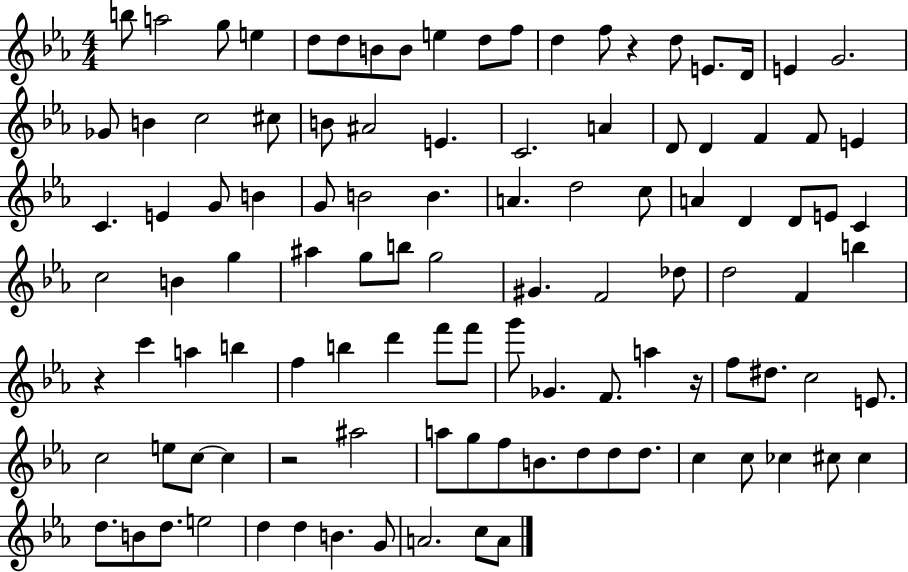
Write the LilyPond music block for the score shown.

{
  \clef treble
  \numericTimeSignature
  \time 4/4
  \key ees \major
  b''8 a''2 g''8 e''4 | d''8 d''8 b'8 b'8 e''4 d''8 f''8 | d''4 f''8 r4 d''8 e'8. d'16 | e'4 g'2. | \break ges'8 b'4 c''2 cis''8 | b'8 ais'2 e'4. | c'2. a'4 | d'8 d'4 f'4 f'8 e'4 | \break c'4. e'4 g'8 b'4 | g'8 b'2 b'4. | a'4. d''2 c''8 | a'4 d'4 d'8 e'8 c'4 | \break c''2 b'4 g''4 | ais''4 g''8 b''8 g''2 | gis'4. f'2 des''8 | d''2 f'4 b''4 | \break r4 c'''4 a''4 b''4 | f''4 b''4 d'''4 f'''8 f'''8 | g'''8 ges'4. f'8. a''4 r16 | f''8 dis''8. c''2 e'8. | \break c''2 e''8 c''8~ c''4 | r2 ais''2 | a''8 g''8 f''8 b'8. d''8 d''8 d''8. | c''4 c''8 ces''4 cis''8 cis''4 | \break d''8. b'8 d''8. e''2 | d''4 d''4 b'4. g'8 | a'2. c''8 a'8 | \bar "|."
}